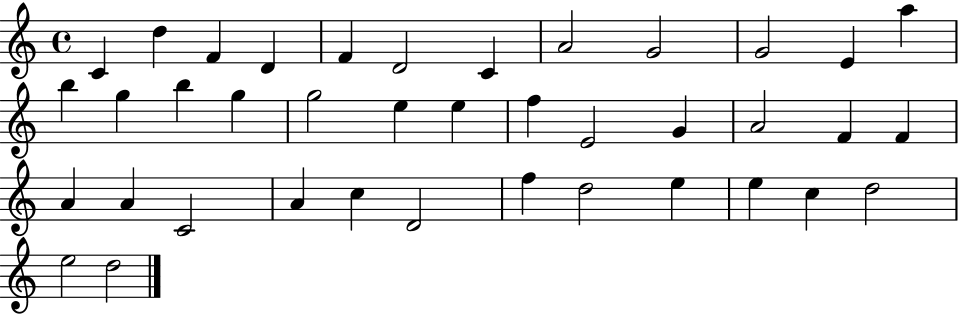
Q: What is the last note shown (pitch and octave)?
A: D5